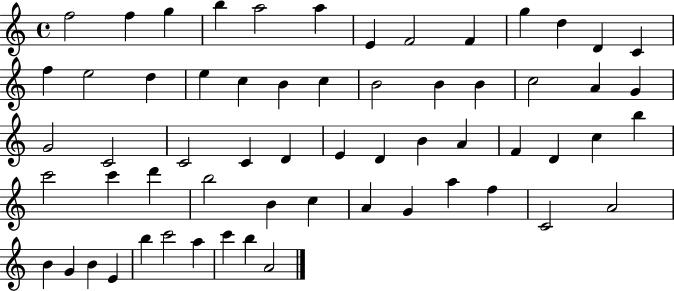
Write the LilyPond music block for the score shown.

{
  \clef treble
  \time 4/4
  \defaultTimeSignature
  \key c \major
  f''2 f''4 g''4 | b''4 a''2 a''4 | e'4 f'2 f'4 | g''4 d''4 d'4 c'4 | \break f''4 e''2 d''4 | e''4 c''4 b'4 c''4 | b'2 b'4 b'4 | c''2 a'4 g'4 | \break g'2 c'2 | c'2 c'4 d'4 | e'4 d'4 b'4 a'4 | f'4 d'4 c''4 b''4 | \break c'''2 c'''4 d'''4 | b''2 b'4 c''4 | a'4 g'4 a''4 f''4 | c'2 a'2 | \break b'4 g'4 b'4 e'4 | b''4 c'''2 a''4 | c'''4 b''4 a'2 | \bar "|."
}